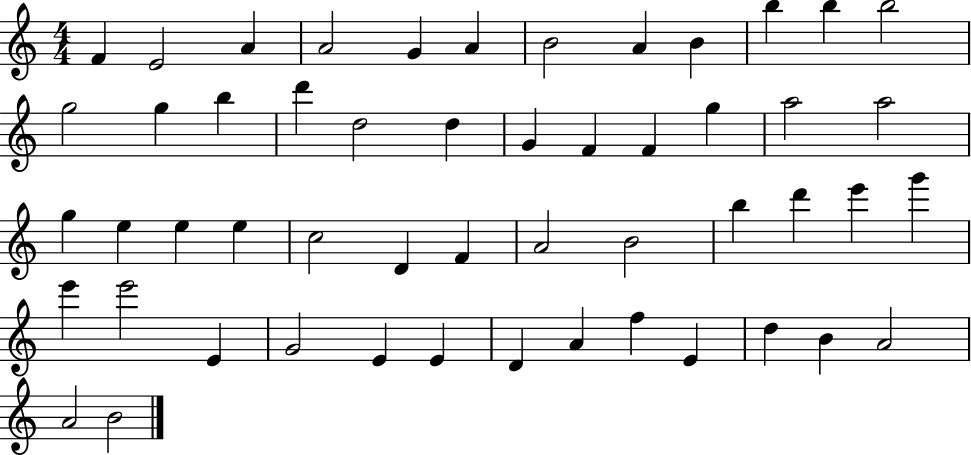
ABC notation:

X:1
T:
M:4/4
L:1/8
K:C
F2 E4 A2 | A4 G2 A2 | B4 A2 B2 | b2 b2 b4 |
g4 g2 b2 | d'2 d4 d2 | G2 F2 F2 g2 | a4 a4 |
g2 e2 e2 e2 | c4 D2 F2 | A4 B4 | b2 d'2 e'2 g'2 |
e'2 e'4 E2 | G4 E2 E2 | D2 A2 f2 E2 | d2 B2 A4 |
A4 B4 |]